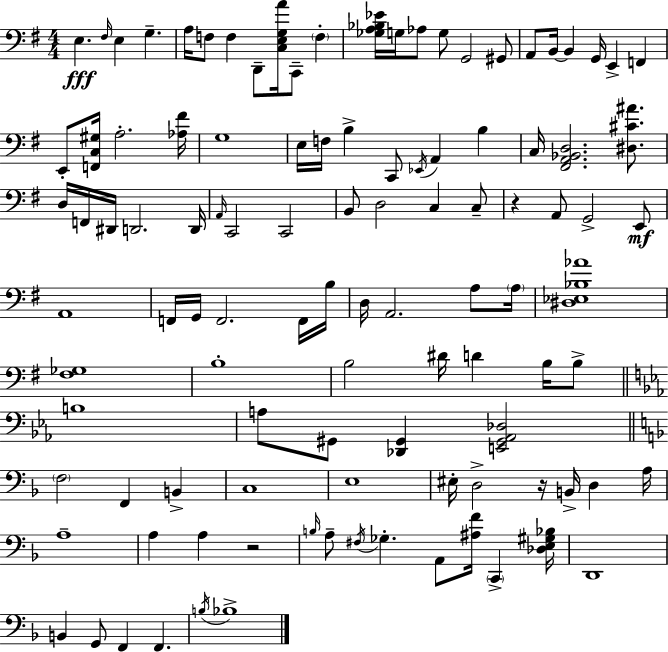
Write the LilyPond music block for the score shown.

{
  \clef bass
  \numericTimeSignature
  \time 4/4
  \key e \minor
  e4.\fff \grace { fis16 } e4 g4.-- | a16 f8 f4 d,8-- <c e g a'>16 c,8-- \parenthesize f4-. | <ges a bes ees'>16 g16 aes8 g8 g,2 gis,8 | a,8 b,16~ b,4 g,16 e,4-> f,4 | \break e,8-. <f, c gis>16 a2.-. <aes fis'>16 | g1 | e16 f16 b4-> c,8 \acciaccatura { ees,16 } a,4 b4 | c16 <fis, a, bes, d>2. <dis cis' ais'>8. | \break d16 f,16 dis,16 d,2. d,16 | \grace { a,16 } c,2 c,2 | b,8 d2 c4 c8-- | r4 a,8 g,2-> e,8\mf | \break a,1 | f,16 g,16 f,2. f,16 b16 | d16 a,2. a8 \parenthesize a16 | <dis ees bes aes'>1 | \break <fis ges>1 | b1-. | b2 dis'16 d'4 b16 b8-> | \bar "||" \break \key c \minor b1 | a8 gis,8 <des, gis,>4 <e, gis, aes, des>2 | \bar "||" \break \key d \minor \parenthesize f2 f,4 b,4-> | c1 | e1 | eis16-. d2-> r16 b,16-> d4 a16 | \break a1-- | a4 a4 r2 | \grace { b16 } a8-- \acciaccatura { fis16 } ges4.-. a,8 <ais f'>16 \parenthesize c,4-> <des e gis bes>16 | d,1 | \break b,4 g,8 f,4 f,4. | \acciaccatura { b16 } bes1-> | \bar "|."
}